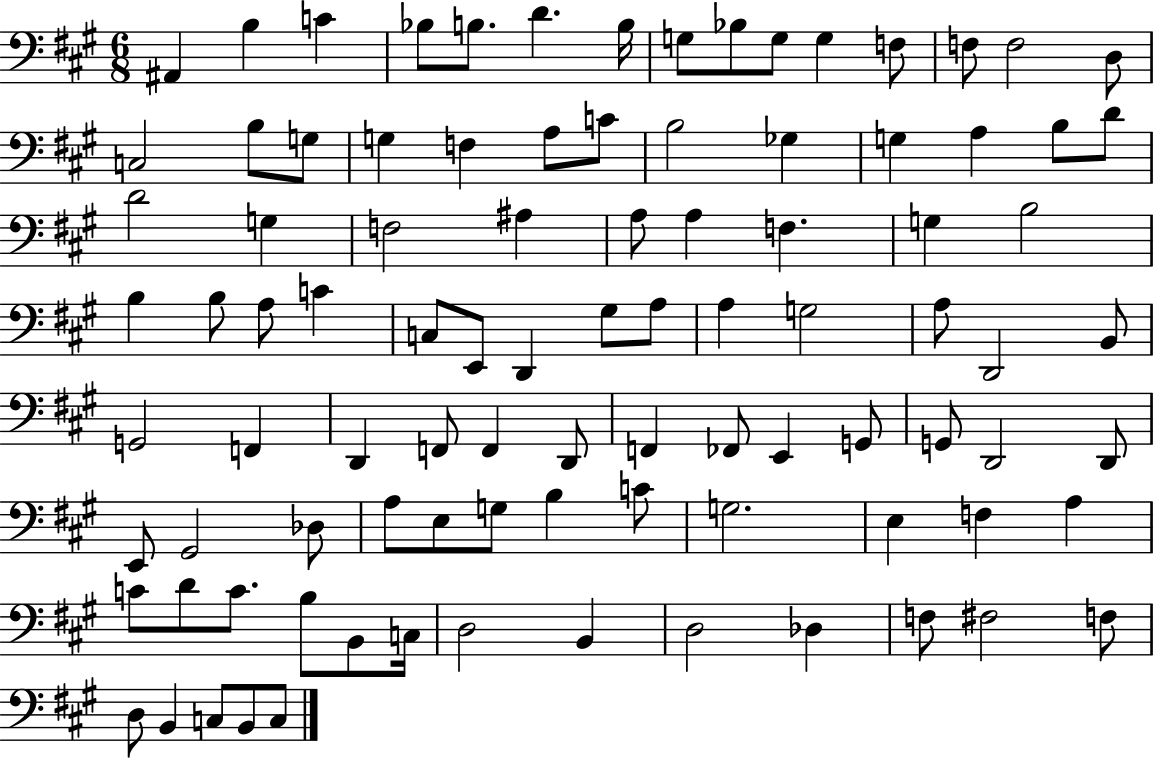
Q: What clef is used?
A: bass